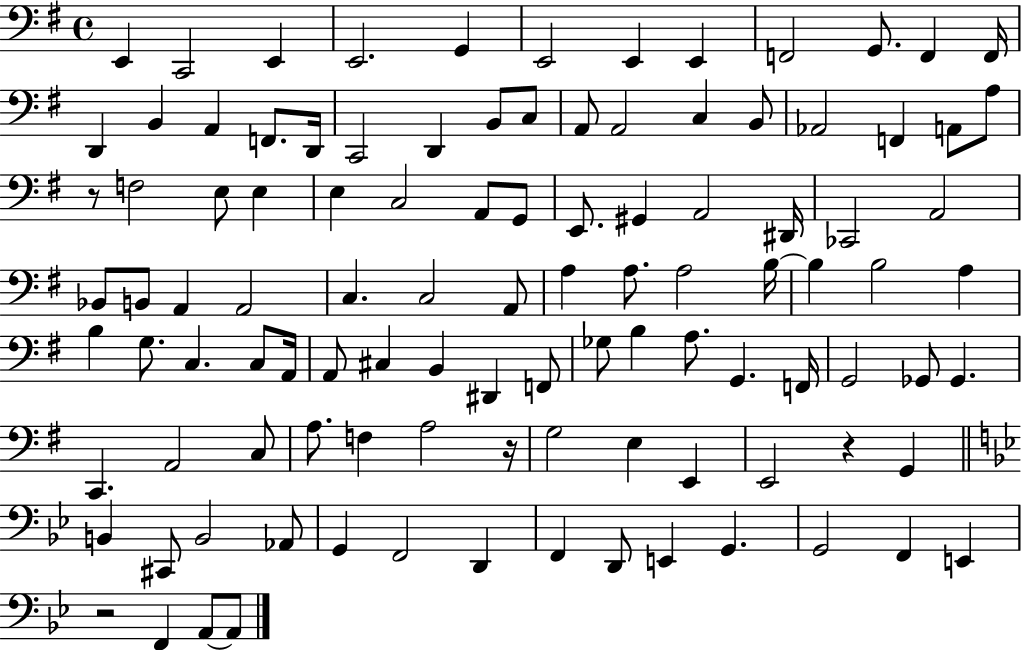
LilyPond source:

{
  \clef bass
  \time 4/4
  \defaultTimeSignature
  \key g \major
  e,4 c,2 e,4 | e,2. g,4 | e,2 e,4 e,4 | f,2 g,8. f,4 f,16 | \break d,4 b,4 a,4 f,8. d,16 | c,2 d,4 b,8 c8 | a,8 a,2 c4 b,8 | aes,2 f,4 a,8 a8 | \break r8 f2 e8 e4 | e4 c2 a,8 g,8 | e,8. gis,4 a,2 dis,16 | ces,2 a,2 | \break bes,8 b,8 a,4 a,2 | c4. c2 a,8 | a4 a8. a2 b16~ | b4 b2 a4 | \break b4 g8. c4. c8 a,16 | a,8 cis4 b,4 dis,4 f,8 | ges8 b4 a8. g,4. f,16 | g,2 ges,8 ges,4. | \break c,4. a,2 c8 | a8. f4 a2 r16 | g2 e4 e,4 | e,2 r4 g,4 | \break \bar "||" \break \key g \minor b,4 cis,8 b,2 aes,8 | g,4 f,2 d,4 | f,4 d,8 e,4 g,4. | g,2 f,4 e,4 | \break r2 f,4 a,8~ a,8 | \bar "|."
}